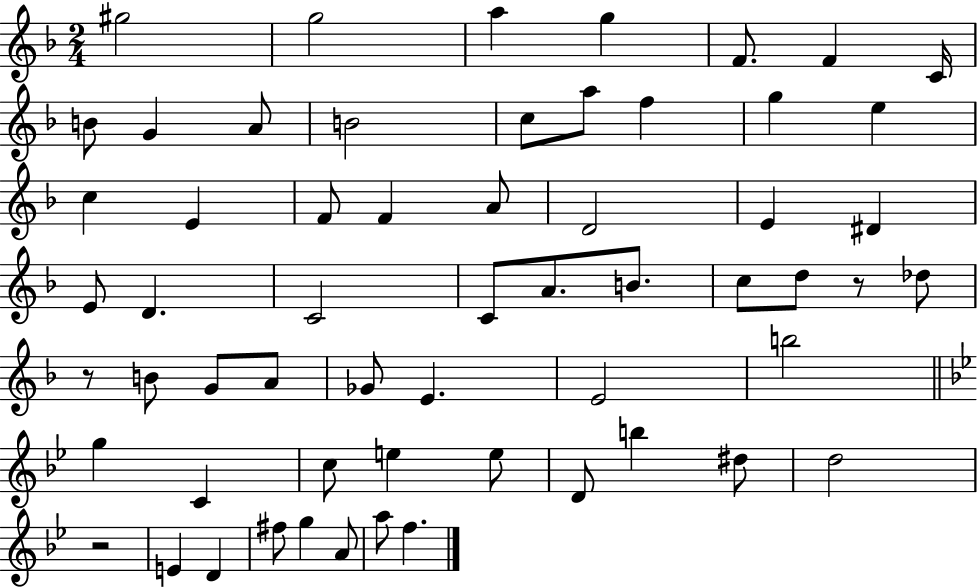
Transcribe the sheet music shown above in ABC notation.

X:1
T:
M:2/4
L:1/8
K:F
^g4 | g4 | a2 g2 | F3/2 F2 C/2 |
=B G2 A | =B4 | c a f2 | g2 e2 |
c2 E2 | F F2 A | D4 | E2 ^D2 |
E D3 | C4 | C A3/2 =B3/2 | c d z _d |
z =B G A | _G E3 | E4 | =b4 ||
K:Bb
g2 C2 | c =e2 =e | D =b2 ^d | d4 |
z4 | =E2 D2 | ^f g2 A | a f3 |]